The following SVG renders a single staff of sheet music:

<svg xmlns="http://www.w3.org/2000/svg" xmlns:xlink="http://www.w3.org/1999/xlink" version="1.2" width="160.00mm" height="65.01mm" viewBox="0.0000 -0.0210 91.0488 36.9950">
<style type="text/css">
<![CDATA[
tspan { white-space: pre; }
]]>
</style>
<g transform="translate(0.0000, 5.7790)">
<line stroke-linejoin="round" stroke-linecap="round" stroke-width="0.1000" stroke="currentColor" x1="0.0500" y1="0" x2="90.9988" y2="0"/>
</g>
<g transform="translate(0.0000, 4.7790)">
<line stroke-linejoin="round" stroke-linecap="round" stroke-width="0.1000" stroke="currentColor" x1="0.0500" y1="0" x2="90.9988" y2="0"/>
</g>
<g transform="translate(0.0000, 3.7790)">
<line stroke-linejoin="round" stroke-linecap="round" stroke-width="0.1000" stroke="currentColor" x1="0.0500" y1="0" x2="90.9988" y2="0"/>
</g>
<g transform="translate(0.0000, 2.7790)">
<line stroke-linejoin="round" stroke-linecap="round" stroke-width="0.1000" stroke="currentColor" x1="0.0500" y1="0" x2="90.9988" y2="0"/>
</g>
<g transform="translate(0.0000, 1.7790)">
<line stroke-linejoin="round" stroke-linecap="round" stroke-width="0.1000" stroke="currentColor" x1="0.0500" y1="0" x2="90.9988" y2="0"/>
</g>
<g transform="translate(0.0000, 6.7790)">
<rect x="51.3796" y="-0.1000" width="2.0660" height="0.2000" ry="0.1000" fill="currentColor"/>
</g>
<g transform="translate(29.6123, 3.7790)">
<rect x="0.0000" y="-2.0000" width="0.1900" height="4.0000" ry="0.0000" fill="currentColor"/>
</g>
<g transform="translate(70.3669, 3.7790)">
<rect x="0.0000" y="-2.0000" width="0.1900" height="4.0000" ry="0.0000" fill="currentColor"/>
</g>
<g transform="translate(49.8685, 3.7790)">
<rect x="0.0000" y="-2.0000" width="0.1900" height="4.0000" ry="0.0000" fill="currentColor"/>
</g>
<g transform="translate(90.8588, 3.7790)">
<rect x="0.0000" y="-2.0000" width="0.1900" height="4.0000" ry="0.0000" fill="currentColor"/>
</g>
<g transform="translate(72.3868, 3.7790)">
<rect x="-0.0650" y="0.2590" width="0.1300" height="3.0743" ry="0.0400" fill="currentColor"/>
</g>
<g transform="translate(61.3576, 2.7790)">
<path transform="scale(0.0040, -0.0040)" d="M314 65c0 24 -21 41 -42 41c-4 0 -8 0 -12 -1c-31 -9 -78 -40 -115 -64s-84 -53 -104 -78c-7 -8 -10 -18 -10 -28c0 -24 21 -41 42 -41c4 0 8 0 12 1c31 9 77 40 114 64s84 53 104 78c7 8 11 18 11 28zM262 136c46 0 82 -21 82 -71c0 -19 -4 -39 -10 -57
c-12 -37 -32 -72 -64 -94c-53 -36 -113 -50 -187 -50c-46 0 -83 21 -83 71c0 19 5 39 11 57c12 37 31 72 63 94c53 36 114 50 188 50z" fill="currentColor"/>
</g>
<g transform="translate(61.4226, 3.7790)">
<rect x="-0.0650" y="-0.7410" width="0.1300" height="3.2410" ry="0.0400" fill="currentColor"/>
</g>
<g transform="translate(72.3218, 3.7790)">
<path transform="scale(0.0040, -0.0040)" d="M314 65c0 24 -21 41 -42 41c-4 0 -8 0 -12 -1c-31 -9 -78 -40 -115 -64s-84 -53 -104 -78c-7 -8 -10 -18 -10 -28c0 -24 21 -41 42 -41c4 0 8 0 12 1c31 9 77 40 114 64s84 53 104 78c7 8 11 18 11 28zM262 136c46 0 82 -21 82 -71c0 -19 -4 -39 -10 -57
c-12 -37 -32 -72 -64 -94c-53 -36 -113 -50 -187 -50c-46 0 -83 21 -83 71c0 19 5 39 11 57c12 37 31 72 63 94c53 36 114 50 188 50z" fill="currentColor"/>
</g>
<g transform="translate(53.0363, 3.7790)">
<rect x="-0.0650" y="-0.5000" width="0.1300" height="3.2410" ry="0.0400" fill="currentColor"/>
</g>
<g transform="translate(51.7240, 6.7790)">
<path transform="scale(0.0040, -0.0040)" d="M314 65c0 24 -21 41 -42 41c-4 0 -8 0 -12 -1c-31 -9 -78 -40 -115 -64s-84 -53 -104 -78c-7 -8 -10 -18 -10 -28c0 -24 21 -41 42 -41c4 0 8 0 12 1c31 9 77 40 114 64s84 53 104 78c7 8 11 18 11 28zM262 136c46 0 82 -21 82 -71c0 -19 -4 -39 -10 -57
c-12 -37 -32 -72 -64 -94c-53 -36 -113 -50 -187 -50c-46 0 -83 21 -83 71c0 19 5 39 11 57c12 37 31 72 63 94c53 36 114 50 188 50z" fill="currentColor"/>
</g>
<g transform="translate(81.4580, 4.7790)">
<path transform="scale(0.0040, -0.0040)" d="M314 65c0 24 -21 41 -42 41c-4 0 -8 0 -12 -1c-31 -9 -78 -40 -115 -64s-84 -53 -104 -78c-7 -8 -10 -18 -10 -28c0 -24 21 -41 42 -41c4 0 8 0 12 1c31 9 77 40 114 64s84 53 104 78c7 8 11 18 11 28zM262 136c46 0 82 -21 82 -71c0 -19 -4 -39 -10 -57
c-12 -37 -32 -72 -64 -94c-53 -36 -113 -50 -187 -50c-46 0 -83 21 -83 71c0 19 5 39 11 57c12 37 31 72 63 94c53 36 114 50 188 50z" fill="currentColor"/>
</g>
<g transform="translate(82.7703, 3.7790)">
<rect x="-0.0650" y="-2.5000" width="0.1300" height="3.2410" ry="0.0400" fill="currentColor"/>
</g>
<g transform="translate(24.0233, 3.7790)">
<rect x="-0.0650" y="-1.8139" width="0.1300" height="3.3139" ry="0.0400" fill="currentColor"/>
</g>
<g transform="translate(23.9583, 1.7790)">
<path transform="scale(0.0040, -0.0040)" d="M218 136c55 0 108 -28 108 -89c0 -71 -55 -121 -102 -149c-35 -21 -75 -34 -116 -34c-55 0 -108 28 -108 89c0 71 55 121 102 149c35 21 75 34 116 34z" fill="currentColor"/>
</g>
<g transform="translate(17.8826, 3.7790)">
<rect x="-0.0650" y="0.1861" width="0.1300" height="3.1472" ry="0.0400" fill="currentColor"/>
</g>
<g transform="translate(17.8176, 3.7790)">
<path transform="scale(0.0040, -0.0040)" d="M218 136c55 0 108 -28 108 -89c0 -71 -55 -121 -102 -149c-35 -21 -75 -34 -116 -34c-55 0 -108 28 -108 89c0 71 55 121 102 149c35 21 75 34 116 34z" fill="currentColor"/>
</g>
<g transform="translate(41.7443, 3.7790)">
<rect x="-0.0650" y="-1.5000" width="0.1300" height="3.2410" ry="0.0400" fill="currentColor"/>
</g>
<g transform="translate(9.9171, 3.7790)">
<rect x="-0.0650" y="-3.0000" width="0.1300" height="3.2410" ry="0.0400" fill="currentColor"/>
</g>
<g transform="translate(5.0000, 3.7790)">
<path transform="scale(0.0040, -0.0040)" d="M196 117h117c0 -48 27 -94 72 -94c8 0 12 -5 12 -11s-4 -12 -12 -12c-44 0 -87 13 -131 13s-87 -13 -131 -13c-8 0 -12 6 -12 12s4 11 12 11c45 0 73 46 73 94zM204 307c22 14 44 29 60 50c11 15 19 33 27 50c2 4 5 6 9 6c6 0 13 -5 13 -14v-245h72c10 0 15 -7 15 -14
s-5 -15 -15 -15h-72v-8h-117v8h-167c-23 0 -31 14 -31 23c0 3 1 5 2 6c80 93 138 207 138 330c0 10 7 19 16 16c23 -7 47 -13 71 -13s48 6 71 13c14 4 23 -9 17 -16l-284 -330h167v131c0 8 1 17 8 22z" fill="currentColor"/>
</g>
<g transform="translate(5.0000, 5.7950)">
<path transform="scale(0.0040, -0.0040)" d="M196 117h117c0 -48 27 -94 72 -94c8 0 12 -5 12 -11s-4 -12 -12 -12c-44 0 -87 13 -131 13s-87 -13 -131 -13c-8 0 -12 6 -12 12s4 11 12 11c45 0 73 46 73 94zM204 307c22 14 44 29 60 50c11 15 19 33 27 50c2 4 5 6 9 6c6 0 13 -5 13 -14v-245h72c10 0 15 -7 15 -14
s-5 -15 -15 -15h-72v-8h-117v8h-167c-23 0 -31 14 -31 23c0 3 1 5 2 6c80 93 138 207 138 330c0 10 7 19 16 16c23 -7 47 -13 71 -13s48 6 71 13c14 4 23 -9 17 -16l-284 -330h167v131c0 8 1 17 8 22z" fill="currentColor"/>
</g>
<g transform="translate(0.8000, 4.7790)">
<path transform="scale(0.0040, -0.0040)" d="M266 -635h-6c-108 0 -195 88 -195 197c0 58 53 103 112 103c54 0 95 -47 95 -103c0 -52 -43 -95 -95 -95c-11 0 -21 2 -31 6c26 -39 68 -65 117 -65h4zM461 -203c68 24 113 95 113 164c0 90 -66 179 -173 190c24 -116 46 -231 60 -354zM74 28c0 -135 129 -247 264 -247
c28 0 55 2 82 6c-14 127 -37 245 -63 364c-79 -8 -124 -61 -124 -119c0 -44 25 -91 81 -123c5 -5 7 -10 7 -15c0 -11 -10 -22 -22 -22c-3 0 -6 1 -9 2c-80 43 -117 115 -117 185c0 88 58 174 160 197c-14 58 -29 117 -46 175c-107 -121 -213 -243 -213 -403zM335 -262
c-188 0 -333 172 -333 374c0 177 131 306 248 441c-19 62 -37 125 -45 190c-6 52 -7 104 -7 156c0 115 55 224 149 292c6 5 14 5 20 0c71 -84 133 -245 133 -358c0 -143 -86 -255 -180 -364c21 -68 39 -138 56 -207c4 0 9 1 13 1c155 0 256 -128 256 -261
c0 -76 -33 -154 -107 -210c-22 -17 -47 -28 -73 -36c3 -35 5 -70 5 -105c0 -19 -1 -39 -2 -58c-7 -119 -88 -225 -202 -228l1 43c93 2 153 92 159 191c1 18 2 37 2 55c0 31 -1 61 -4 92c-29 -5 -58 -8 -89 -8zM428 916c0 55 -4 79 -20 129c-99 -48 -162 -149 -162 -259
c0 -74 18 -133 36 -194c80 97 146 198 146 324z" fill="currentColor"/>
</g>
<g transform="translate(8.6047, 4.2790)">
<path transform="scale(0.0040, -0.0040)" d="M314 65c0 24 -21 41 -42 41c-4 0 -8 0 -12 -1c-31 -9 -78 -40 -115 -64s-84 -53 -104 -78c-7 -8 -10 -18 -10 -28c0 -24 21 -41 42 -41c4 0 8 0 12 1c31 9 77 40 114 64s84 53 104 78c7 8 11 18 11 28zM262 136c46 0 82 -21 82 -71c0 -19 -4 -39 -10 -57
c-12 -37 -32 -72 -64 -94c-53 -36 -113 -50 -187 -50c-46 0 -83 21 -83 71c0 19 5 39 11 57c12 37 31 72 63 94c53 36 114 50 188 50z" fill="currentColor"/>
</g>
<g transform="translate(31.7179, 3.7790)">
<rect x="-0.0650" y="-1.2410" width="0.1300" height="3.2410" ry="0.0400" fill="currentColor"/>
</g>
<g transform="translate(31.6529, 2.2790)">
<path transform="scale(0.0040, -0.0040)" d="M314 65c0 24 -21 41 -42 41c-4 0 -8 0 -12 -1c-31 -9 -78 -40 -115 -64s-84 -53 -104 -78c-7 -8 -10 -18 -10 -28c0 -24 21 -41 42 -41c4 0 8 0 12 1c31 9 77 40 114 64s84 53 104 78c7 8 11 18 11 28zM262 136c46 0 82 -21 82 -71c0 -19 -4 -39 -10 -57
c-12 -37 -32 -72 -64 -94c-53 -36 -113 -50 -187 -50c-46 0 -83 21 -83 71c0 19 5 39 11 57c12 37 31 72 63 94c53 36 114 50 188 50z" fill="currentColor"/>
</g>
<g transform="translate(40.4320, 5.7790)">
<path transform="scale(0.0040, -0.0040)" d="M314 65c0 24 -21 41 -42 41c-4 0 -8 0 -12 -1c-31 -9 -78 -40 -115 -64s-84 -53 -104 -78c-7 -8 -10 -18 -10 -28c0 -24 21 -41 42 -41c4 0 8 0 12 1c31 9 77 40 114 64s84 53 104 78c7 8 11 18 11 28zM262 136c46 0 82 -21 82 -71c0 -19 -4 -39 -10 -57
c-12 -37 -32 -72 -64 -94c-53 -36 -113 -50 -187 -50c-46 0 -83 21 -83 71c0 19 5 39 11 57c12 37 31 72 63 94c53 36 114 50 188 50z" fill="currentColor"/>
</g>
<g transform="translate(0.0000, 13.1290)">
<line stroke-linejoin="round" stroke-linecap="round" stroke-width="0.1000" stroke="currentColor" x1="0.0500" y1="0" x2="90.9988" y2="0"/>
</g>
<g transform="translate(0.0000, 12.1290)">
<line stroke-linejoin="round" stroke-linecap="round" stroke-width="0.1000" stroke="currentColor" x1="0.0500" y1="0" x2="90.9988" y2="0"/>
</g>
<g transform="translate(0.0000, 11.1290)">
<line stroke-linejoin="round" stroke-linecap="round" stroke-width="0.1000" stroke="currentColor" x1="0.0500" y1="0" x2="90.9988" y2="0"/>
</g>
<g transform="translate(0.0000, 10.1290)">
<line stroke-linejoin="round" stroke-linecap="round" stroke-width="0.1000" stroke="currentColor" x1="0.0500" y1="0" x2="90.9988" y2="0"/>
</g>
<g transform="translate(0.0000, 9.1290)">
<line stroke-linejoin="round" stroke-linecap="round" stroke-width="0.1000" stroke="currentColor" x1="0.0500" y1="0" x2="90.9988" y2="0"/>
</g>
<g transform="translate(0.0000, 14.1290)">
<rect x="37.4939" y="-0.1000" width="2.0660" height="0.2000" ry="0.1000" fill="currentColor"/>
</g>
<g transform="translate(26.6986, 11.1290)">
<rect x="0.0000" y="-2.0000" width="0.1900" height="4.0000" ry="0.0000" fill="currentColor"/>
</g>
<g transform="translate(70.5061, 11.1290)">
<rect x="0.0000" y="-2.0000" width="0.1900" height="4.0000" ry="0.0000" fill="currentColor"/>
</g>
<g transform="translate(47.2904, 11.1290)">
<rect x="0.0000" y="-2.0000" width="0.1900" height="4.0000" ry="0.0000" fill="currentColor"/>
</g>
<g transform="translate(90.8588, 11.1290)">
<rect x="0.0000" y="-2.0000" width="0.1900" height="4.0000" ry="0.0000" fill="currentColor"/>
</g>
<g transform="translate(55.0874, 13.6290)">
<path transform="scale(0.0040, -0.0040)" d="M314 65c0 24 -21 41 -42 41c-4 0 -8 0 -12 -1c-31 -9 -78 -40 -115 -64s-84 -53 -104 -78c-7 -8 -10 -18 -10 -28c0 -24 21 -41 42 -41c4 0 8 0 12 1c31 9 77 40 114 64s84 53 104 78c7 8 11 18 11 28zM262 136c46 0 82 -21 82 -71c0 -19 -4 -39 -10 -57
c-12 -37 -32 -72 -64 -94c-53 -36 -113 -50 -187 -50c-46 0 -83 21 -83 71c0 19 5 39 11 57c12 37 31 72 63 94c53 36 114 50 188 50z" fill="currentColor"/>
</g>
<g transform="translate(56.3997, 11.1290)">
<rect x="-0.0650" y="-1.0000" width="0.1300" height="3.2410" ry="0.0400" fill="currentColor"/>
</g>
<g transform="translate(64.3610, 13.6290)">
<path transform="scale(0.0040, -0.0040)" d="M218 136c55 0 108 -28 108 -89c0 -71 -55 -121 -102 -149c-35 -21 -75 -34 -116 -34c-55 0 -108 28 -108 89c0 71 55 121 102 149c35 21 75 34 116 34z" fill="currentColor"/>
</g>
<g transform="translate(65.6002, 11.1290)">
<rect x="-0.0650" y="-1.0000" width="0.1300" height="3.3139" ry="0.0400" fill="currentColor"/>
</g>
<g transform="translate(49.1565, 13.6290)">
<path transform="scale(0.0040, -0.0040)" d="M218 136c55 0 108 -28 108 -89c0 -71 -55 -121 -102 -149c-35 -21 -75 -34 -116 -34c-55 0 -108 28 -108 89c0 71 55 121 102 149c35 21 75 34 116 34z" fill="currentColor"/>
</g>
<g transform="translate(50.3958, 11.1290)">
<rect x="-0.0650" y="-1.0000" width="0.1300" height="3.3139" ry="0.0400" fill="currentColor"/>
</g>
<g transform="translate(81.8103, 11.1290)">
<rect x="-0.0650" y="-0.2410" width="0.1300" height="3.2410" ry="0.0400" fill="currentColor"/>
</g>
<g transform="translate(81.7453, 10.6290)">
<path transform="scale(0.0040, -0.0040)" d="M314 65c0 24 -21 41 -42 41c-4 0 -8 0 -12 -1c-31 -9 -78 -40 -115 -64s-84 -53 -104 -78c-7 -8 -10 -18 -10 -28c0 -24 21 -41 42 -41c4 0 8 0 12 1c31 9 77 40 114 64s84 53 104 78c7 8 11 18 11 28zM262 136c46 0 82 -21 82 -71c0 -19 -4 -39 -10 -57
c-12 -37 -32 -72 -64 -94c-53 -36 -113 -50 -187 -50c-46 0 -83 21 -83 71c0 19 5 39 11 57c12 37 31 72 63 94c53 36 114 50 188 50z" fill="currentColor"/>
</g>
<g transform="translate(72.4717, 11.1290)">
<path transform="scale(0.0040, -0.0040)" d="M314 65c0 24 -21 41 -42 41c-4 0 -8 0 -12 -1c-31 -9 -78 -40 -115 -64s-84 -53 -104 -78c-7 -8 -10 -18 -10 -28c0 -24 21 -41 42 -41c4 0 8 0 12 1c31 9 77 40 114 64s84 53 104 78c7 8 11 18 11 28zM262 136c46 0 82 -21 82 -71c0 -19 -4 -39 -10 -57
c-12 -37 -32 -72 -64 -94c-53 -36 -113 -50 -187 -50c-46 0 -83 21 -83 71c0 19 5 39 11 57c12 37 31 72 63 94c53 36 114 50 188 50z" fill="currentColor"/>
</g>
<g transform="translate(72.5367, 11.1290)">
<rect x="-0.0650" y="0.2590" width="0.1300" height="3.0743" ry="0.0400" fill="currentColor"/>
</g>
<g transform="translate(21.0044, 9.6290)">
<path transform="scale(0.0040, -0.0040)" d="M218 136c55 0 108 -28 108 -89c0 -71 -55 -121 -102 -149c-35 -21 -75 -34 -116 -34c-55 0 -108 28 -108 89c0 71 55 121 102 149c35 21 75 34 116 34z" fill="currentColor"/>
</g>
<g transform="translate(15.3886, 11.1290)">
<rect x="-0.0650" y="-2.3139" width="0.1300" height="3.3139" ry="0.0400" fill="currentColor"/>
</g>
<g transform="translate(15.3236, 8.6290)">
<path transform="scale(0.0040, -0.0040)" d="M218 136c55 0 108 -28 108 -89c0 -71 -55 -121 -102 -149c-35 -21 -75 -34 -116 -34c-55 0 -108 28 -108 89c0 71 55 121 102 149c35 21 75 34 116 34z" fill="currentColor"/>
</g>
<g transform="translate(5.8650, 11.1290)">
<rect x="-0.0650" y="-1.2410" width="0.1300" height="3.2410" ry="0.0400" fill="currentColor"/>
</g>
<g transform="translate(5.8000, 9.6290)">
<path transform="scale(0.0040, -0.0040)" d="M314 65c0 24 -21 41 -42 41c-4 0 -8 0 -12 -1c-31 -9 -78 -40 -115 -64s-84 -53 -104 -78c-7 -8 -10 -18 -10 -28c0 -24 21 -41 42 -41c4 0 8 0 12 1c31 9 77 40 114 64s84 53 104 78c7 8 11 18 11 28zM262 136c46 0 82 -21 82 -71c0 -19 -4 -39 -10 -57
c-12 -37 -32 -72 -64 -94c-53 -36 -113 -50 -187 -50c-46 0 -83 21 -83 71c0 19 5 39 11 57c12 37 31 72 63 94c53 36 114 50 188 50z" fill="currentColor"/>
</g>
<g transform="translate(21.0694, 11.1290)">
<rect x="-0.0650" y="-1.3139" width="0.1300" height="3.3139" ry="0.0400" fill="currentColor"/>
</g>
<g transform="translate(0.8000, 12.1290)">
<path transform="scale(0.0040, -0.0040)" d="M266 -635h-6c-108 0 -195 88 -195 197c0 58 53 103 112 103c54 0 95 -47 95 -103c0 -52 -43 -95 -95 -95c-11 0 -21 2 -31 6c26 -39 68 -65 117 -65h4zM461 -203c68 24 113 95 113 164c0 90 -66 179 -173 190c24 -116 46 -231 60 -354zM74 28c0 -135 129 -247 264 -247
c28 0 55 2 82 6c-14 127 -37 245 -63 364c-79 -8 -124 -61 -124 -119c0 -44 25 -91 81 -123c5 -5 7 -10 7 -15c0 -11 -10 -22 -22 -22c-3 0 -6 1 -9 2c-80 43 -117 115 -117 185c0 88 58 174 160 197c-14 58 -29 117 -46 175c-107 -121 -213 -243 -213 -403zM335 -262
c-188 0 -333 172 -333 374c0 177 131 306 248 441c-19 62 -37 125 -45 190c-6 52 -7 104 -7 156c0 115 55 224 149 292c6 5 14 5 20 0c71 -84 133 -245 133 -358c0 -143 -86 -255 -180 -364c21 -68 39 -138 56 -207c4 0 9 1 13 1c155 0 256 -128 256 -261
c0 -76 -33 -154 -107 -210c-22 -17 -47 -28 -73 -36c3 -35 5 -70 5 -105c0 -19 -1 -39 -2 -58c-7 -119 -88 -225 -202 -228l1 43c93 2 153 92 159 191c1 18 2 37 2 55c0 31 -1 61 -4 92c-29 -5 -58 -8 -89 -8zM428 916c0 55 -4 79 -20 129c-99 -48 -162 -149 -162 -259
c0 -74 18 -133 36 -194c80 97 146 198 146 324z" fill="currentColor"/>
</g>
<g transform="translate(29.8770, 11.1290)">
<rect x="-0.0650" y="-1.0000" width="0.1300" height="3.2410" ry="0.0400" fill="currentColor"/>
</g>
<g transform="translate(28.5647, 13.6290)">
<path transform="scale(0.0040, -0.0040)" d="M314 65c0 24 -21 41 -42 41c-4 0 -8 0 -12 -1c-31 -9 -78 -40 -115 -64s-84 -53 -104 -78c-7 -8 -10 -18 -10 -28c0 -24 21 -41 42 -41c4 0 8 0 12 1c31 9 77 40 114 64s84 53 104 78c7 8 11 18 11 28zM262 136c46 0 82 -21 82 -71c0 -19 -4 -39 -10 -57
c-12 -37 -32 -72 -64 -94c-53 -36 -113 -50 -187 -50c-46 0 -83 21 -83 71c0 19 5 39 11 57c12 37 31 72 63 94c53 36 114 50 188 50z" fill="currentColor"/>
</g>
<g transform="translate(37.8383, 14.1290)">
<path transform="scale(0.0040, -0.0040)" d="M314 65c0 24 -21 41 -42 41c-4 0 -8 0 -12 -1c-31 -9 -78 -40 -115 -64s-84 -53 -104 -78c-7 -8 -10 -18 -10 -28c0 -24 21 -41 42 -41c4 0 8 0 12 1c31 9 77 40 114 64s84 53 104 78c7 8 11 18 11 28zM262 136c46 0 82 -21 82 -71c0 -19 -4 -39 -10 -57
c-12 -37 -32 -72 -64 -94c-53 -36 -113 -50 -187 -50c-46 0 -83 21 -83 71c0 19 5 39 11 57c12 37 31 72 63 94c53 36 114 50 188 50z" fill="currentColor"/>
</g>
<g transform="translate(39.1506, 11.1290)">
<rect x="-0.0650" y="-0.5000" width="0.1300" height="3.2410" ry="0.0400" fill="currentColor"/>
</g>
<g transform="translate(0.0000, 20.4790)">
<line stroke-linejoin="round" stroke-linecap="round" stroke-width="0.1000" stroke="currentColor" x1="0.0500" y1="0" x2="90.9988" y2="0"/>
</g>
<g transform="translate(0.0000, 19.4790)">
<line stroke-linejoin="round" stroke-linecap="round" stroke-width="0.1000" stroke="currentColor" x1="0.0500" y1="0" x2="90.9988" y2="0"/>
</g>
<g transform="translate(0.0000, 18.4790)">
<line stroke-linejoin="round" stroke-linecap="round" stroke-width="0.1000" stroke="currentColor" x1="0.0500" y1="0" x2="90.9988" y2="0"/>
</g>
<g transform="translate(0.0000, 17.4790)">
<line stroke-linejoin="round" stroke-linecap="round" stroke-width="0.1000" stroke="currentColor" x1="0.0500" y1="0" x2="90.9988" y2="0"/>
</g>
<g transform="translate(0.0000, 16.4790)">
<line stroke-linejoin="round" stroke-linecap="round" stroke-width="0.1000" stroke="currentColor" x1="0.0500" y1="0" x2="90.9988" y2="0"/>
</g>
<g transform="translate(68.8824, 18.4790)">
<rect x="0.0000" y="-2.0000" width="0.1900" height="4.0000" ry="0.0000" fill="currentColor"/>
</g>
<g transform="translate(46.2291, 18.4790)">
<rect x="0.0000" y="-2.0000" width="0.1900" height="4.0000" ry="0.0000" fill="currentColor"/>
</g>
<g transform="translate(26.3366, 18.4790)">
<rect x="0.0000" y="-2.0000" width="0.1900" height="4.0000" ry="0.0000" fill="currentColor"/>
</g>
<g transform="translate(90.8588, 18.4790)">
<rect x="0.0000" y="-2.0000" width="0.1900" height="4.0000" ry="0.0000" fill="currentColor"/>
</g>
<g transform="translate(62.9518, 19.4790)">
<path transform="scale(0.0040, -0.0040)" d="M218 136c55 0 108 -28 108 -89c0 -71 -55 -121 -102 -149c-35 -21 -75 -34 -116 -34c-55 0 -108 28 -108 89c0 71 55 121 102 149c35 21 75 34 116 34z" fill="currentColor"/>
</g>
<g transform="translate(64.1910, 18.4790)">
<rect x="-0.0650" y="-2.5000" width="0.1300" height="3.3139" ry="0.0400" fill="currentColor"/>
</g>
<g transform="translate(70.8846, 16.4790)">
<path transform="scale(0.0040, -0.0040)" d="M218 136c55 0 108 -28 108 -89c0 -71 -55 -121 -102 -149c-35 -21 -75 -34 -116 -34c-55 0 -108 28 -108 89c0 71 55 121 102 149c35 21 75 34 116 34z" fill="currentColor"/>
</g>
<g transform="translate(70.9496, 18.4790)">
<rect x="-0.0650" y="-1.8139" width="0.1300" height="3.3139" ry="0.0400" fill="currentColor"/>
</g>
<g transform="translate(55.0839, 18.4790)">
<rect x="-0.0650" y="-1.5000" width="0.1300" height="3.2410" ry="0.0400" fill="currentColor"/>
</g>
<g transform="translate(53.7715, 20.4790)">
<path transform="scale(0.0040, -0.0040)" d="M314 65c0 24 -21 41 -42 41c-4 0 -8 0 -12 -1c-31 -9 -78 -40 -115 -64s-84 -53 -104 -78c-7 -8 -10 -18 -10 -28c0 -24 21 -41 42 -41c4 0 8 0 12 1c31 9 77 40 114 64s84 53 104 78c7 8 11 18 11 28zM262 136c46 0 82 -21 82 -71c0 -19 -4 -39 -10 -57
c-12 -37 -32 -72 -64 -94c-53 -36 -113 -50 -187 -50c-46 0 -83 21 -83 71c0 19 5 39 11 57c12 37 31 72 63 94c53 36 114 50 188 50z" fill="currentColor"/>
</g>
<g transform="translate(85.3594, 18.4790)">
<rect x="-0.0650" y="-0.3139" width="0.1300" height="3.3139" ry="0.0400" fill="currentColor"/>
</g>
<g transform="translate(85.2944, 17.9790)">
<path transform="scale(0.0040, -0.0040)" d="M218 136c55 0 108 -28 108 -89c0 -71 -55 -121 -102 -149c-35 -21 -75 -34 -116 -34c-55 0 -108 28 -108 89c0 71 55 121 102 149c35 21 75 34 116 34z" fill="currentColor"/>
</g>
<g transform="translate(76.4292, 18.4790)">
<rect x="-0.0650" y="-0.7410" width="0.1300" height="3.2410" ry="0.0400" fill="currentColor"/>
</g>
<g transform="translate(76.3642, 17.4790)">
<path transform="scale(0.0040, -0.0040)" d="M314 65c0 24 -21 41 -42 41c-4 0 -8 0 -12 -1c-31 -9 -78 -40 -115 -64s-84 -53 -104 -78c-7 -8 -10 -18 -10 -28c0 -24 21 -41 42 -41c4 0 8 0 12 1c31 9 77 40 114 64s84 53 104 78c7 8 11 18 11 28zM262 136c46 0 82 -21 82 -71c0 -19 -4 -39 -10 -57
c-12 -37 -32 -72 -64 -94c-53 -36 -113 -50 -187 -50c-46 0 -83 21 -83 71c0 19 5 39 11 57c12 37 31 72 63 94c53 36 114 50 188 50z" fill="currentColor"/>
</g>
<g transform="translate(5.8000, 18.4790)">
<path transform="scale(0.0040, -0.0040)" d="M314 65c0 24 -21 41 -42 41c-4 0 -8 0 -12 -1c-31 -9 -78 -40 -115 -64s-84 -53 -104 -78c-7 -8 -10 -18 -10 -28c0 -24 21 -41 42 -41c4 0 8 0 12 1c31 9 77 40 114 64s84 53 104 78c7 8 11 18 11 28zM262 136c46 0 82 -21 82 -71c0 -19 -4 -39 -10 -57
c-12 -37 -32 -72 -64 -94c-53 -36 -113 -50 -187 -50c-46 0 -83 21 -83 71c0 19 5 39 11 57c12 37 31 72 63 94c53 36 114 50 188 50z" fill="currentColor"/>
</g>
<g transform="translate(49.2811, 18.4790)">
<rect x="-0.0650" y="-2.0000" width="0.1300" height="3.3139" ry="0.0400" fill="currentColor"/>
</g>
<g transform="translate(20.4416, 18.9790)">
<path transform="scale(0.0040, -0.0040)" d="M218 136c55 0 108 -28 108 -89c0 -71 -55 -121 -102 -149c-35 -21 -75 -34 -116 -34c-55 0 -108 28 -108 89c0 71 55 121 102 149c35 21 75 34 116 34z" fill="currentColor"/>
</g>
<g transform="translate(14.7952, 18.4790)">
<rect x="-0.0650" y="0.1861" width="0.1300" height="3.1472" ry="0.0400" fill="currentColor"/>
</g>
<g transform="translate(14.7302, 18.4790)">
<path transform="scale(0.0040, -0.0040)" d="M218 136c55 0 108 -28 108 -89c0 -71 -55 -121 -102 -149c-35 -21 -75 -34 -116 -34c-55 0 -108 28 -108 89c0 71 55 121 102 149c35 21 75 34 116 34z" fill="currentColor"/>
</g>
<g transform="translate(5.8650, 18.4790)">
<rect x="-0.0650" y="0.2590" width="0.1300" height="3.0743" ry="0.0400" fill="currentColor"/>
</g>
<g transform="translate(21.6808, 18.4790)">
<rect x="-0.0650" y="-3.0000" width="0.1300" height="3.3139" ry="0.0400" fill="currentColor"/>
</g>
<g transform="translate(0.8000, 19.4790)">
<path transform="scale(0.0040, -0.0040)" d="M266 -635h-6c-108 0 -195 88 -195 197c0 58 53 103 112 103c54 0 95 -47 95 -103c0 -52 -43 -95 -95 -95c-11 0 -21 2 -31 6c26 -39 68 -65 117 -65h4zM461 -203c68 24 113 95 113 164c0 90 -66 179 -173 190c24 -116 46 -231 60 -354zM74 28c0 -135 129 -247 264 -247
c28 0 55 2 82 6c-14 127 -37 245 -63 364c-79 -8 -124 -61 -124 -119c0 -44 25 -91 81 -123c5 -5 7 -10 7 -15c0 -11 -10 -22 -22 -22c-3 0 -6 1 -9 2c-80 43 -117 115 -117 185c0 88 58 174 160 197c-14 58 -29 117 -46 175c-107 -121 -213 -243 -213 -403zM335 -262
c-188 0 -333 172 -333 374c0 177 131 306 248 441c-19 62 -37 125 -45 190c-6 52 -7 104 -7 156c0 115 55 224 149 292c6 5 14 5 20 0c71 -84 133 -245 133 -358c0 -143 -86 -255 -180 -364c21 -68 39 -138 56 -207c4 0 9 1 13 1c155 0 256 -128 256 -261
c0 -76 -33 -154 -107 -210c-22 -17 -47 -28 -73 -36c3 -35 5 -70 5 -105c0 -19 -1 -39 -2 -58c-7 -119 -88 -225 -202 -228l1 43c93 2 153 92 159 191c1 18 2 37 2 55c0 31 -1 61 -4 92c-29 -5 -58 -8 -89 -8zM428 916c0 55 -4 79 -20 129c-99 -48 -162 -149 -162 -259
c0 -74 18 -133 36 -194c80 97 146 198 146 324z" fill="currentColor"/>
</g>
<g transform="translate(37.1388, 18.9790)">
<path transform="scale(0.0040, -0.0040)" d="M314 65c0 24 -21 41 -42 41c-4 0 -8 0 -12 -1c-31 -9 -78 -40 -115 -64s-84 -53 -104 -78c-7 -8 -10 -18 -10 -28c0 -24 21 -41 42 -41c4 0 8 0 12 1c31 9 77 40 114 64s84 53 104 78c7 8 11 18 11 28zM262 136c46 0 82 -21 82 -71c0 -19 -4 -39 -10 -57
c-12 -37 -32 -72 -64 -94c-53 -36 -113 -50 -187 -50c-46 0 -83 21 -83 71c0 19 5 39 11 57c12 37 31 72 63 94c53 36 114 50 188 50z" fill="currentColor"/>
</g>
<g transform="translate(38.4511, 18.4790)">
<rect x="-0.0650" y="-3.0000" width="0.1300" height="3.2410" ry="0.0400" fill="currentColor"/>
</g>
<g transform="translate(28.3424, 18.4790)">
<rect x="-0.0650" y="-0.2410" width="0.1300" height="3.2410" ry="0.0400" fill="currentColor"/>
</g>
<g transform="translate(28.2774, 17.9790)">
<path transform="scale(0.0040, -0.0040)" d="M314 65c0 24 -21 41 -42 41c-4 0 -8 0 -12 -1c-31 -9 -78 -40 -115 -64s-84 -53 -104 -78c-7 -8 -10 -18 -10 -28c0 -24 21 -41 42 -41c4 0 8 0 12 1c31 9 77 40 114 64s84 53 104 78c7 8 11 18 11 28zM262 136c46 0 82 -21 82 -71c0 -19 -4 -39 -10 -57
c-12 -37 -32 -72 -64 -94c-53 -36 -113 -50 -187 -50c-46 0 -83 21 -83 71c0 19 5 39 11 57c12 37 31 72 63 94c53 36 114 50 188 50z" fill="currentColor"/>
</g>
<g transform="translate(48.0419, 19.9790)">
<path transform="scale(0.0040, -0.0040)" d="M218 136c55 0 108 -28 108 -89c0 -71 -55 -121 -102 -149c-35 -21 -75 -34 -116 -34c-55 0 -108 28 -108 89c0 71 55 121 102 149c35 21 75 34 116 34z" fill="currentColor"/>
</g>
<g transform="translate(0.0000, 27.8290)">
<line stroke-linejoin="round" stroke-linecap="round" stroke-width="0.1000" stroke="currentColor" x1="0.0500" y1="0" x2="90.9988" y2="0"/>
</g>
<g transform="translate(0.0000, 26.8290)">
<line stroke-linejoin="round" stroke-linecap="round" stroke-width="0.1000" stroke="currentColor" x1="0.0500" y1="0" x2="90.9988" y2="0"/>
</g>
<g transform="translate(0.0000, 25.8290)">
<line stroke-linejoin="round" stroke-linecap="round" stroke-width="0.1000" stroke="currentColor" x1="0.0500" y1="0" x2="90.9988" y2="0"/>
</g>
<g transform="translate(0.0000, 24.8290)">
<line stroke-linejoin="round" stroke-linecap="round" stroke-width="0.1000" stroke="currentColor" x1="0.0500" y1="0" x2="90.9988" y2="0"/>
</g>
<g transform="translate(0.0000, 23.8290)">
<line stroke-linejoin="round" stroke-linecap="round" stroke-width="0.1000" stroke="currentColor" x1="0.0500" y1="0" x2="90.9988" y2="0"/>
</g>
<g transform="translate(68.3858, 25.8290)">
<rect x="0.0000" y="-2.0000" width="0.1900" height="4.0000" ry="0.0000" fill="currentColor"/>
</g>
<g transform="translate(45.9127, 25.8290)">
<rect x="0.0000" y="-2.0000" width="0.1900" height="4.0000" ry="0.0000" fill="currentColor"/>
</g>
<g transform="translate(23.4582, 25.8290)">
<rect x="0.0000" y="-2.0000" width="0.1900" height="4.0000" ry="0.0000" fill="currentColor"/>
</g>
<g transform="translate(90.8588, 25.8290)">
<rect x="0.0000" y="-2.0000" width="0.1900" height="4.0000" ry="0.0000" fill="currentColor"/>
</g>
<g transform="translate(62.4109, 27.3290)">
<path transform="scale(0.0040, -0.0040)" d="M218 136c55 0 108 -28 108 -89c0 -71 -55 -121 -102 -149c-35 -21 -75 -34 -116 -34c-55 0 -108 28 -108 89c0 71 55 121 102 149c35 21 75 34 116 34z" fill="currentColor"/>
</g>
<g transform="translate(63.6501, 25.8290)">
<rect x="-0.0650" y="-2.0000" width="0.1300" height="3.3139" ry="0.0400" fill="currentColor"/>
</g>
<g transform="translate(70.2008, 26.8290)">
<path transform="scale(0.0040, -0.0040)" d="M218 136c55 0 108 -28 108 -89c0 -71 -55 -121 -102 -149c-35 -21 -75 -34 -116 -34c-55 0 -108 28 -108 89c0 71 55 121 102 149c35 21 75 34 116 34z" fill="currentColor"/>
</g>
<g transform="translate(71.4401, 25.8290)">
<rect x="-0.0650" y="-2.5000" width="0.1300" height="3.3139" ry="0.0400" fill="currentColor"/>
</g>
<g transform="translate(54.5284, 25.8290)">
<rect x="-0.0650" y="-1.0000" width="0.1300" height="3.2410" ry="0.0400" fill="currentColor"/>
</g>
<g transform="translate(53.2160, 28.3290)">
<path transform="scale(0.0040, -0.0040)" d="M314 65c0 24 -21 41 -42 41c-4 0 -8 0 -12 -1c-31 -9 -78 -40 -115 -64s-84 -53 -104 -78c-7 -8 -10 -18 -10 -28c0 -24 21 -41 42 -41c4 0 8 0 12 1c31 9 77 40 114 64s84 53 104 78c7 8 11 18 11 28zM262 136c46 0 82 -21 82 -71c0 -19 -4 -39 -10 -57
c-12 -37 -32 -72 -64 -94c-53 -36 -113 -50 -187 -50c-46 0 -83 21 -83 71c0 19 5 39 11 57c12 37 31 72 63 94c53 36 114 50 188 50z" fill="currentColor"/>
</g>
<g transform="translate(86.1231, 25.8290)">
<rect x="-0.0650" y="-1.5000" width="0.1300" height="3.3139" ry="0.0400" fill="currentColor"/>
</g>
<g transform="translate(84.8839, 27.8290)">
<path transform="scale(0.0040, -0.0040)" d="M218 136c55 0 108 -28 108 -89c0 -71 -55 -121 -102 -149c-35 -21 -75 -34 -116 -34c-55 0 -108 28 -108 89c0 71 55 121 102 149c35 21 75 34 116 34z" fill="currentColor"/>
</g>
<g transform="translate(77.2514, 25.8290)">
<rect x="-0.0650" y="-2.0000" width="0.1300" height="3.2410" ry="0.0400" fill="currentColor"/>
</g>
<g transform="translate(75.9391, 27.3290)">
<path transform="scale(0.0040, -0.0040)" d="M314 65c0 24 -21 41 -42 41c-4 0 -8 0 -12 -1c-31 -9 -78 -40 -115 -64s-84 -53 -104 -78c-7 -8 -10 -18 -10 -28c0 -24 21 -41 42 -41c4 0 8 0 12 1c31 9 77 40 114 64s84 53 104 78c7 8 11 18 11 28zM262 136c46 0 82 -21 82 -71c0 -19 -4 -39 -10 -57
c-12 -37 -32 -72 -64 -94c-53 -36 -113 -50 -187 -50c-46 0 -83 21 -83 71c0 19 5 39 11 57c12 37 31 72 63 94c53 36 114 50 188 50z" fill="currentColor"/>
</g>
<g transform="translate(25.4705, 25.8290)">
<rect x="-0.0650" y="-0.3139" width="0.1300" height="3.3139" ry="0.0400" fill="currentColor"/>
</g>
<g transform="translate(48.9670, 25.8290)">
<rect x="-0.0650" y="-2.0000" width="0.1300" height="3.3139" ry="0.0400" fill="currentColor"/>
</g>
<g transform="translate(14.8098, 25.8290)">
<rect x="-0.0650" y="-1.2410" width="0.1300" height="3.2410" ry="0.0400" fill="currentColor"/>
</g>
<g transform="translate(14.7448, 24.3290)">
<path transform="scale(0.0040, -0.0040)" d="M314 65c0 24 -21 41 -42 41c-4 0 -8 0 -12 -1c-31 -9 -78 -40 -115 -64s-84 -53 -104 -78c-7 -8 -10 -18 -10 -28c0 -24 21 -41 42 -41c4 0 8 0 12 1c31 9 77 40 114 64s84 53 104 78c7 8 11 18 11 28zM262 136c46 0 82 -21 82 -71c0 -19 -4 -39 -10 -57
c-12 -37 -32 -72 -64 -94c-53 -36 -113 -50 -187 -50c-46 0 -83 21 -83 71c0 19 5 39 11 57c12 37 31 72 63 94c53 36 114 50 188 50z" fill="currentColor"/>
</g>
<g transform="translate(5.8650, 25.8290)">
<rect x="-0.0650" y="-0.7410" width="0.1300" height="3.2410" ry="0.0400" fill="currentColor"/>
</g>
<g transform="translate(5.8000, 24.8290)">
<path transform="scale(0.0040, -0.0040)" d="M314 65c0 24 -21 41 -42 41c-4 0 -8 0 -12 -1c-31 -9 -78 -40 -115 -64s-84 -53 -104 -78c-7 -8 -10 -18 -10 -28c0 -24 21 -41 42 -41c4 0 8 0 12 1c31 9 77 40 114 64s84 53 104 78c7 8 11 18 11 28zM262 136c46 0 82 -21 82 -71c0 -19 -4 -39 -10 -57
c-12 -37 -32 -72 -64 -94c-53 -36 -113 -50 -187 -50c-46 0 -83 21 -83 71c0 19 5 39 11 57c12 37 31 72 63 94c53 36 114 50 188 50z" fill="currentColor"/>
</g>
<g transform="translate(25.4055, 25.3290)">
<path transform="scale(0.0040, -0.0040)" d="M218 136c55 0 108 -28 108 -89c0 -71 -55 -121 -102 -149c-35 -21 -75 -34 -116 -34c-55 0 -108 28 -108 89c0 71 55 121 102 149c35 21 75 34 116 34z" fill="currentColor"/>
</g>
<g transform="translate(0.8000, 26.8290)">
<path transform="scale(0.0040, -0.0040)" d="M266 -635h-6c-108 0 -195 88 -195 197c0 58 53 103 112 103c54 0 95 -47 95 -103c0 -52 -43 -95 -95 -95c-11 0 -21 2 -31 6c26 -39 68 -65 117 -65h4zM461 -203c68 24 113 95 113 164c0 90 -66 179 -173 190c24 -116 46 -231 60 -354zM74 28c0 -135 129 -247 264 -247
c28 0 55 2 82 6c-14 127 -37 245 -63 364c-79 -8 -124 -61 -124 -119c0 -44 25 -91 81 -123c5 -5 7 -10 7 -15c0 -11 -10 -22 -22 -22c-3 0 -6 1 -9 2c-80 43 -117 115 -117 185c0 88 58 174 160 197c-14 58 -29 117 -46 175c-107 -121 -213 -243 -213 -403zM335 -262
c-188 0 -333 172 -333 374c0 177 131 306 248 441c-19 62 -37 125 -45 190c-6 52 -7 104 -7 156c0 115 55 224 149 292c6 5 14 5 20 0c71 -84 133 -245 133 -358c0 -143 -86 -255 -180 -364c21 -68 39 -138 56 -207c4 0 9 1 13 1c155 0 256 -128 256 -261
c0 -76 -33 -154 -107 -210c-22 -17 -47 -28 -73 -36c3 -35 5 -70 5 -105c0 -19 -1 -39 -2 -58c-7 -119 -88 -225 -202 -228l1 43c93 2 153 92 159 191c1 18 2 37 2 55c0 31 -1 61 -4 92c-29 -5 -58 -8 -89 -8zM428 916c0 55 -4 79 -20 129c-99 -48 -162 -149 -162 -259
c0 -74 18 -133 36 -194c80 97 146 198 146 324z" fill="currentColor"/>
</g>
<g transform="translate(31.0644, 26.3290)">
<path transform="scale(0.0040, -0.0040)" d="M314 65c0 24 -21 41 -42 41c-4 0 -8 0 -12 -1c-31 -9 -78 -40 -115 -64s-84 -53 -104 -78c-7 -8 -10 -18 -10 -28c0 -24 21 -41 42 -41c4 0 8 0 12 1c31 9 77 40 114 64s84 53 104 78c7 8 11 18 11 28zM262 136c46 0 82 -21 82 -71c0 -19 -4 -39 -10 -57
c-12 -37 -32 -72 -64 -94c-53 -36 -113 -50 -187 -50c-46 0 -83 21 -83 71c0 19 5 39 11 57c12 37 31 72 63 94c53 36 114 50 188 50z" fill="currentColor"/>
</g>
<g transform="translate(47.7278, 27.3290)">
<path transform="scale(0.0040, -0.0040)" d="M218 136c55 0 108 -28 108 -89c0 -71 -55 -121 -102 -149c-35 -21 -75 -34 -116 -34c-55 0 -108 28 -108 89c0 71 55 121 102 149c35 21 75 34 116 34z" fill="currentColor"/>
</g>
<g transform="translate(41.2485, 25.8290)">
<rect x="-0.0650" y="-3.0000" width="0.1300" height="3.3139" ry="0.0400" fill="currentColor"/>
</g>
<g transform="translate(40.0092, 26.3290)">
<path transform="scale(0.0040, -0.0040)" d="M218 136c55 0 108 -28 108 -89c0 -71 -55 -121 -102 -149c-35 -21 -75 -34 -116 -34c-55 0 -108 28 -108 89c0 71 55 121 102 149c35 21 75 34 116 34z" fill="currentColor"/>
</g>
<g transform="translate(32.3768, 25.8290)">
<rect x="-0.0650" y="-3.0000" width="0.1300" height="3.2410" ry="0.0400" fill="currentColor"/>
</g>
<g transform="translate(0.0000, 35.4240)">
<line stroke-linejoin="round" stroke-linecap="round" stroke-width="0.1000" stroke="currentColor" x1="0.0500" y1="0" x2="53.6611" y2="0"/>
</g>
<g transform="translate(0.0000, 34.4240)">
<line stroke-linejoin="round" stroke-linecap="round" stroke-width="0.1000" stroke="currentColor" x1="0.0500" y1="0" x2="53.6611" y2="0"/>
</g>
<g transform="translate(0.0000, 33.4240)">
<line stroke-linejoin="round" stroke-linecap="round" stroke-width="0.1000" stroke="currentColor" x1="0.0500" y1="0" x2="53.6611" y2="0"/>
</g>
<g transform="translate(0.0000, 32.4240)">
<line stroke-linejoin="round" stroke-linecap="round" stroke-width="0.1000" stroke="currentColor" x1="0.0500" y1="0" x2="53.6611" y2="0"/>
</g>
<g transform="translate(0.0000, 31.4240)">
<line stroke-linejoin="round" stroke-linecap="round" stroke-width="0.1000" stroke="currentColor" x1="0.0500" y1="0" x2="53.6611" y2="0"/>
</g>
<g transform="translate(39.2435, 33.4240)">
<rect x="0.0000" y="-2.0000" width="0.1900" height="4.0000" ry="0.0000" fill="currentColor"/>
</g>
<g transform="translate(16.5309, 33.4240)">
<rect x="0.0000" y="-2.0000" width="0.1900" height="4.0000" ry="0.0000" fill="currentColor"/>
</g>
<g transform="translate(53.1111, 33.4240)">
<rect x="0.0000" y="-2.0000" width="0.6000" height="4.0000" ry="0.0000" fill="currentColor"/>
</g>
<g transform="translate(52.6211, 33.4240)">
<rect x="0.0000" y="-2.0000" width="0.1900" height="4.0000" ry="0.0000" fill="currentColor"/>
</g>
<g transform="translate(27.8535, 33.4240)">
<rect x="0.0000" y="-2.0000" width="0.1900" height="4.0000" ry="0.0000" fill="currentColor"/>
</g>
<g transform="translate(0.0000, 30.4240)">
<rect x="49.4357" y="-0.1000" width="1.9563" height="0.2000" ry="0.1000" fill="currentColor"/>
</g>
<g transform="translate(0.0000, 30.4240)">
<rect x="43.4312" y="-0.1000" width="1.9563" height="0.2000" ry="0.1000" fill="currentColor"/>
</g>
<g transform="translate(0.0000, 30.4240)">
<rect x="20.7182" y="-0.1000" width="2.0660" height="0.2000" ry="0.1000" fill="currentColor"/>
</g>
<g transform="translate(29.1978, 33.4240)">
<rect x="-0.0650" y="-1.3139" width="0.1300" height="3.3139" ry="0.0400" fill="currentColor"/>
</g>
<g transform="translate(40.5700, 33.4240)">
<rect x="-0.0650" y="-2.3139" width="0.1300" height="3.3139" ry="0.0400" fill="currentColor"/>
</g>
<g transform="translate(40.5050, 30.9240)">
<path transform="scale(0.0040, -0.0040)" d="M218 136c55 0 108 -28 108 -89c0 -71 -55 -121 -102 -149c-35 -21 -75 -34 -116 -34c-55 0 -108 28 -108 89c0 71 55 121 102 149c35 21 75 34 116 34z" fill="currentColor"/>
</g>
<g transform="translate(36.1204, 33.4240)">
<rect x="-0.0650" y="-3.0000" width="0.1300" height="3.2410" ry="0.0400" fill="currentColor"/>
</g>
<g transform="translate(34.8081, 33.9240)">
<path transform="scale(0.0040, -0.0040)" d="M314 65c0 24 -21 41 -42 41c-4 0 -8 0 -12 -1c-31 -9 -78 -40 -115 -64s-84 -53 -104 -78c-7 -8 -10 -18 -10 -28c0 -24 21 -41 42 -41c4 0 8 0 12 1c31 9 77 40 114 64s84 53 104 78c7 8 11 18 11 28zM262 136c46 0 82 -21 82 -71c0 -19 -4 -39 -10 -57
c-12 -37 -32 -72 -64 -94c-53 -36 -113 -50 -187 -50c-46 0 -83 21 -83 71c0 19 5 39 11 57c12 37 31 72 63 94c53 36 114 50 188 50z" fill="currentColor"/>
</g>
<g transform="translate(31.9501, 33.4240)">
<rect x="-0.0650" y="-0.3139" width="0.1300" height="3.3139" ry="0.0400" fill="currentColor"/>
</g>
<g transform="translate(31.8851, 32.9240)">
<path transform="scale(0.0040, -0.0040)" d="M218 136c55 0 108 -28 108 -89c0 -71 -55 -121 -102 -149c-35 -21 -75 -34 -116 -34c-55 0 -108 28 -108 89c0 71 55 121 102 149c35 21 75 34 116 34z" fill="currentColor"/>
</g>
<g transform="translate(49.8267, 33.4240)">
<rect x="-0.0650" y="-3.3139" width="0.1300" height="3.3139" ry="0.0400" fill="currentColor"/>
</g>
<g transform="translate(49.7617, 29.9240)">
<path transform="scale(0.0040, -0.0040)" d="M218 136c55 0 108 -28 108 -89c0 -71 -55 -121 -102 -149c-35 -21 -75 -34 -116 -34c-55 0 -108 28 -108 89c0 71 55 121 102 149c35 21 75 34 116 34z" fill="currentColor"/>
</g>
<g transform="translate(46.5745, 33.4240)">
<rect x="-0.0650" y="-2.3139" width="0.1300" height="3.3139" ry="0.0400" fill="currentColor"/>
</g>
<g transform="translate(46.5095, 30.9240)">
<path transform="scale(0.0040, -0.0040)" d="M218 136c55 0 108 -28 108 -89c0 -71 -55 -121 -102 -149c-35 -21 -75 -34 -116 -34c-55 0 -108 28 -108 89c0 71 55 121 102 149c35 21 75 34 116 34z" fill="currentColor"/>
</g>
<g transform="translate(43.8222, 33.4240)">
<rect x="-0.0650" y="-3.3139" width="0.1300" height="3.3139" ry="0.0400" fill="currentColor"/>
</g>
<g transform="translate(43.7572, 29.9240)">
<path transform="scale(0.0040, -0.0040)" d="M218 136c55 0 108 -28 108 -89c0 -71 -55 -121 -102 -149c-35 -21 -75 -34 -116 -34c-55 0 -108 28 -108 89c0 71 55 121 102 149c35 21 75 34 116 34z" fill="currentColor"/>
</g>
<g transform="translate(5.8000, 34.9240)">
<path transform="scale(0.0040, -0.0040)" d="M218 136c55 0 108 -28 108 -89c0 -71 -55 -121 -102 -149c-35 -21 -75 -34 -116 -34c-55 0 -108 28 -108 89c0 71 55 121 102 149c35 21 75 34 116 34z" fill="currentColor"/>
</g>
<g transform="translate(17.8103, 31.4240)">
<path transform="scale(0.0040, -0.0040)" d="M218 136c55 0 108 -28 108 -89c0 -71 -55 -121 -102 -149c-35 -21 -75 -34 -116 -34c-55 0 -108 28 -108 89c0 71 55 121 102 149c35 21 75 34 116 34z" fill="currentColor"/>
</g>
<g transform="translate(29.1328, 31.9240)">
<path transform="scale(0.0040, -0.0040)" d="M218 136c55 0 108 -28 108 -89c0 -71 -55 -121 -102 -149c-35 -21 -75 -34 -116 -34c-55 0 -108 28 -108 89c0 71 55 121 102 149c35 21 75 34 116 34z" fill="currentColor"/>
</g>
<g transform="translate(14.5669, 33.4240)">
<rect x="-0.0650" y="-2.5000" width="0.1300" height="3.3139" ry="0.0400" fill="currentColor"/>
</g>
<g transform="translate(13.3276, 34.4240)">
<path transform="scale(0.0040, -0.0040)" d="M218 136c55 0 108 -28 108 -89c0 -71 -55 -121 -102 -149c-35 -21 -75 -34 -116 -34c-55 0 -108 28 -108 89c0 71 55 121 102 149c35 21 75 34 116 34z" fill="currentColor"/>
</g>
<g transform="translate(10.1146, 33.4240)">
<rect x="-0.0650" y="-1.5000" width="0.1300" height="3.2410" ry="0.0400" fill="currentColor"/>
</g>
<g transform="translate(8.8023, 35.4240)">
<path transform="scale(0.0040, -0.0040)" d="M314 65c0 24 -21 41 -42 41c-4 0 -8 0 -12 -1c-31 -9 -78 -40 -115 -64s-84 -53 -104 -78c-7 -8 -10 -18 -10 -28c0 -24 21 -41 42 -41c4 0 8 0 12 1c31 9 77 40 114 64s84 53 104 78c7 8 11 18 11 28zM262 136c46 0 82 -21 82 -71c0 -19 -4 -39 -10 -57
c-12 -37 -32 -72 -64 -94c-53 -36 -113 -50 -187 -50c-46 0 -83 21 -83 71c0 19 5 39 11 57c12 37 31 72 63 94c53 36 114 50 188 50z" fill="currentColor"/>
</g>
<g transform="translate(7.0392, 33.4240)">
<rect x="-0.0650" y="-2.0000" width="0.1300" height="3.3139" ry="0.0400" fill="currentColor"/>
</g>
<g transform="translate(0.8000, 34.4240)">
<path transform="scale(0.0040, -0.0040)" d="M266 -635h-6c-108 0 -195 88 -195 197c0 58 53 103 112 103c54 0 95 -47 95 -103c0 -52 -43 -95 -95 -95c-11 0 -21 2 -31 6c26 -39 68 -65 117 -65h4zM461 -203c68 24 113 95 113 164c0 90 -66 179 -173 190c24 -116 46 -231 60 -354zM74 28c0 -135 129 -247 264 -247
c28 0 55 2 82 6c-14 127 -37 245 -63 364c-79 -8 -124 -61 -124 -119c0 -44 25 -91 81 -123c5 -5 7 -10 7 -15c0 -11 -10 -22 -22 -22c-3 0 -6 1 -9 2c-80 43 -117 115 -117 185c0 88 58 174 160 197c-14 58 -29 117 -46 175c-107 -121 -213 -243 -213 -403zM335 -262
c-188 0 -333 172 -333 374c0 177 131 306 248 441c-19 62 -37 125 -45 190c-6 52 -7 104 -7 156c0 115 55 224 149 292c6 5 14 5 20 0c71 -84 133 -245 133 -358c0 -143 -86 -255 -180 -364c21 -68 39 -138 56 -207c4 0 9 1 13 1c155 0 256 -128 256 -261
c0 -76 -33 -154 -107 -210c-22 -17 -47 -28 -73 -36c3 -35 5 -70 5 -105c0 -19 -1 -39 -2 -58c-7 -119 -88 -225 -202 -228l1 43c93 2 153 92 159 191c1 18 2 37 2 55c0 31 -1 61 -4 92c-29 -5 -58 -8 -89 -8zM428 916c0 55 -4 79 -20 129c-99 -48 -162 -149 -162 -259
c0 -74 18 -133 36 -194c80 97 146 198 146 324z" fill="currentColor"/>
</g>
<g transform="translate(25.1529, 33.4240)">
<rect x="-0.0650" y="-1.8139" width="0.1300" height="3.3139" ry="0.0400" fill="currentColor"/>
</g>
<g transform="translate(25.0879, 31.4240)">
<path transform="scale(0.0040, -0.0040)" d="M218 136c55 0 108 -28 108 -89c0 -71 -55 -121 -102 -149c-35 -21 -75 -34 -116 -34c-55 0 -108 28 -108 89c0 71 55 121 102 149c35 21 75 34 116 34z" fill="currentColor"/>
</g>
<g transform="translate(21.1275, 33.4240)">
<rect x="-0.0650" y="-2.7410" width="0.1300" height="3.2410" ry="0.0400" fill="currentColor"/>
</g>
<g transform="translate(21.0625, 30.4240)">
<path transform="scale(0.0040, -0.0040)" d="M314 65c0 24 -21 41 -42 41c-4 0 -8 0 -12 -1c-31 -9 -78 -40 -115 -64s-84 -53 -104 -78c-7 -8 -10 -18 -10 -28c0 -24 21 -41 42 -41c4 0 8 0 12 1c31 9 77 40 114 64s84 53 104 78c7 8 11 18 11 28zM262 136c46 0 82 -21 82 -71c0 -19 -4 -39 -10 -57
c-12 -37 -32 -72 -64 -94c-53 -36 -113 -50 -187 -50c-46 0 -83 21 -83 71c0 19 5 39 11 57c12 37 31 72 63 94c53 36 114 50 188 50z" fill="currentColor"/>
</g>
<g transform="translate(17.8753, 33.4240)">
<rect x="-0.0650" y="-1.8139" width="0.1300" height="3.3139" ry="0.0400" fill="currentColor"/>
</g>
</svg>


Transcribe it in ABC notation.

X:1
T:
M:4/4
L:1/8
K:C
A4 B2 f2 | e4 E4 | C4 d4 | B4 G4 |
e4 g2 e2 | D4 C4 | D2 D4 D2 | B4 c4 |
B4 B2 A2 | c4 A4 | F2 E4 G2 | f2 d4 c2 |
d4 e4 | c2 A4 A2 | F2 D4 F2 | G2 F4 E2 |
F2 E4 G2 | f2 a4 f2 | e2 c2 A4 | g2 b2 g2 b2 |]